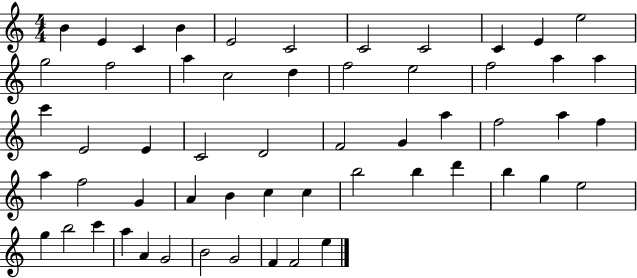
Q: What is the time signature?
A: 4/4